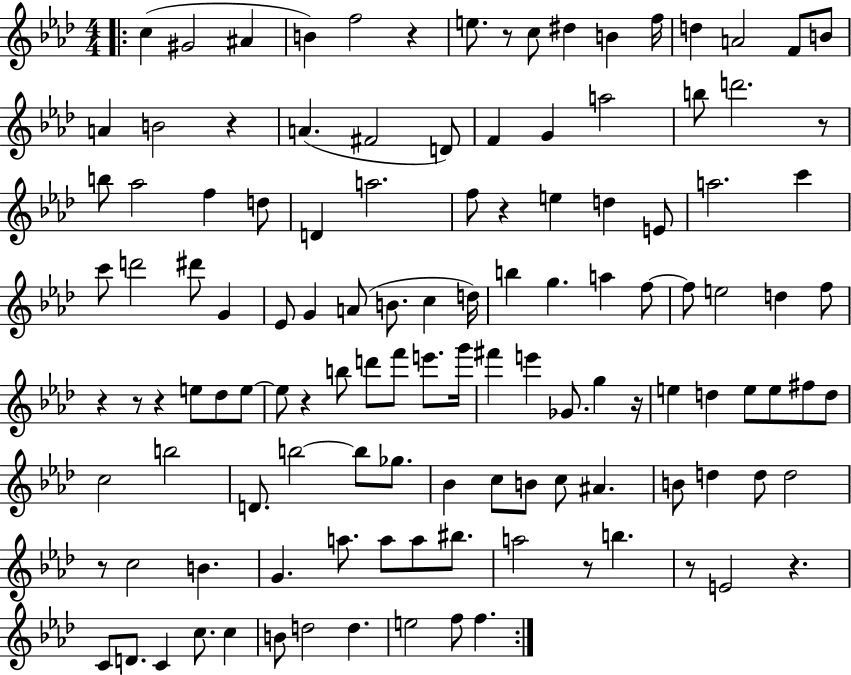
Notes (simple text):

C5/q G#4/h A#4/q B4/q F5/h R/q E5/e. R/e C5/e D#5/q B4/q F5/s D5/q A4/h F4/e B4/e A4/q B4/h R/q A4/q. F#4/h D4/e F4/q G4/q A5/h B5/e D6/h. R/e B5/e Ab5/h F5/q D5/e D4/q A5/h. F5/e R/q E5/q D5/q E4/e A5/h. C6/q C6/e D6/h D#6/e G4/q Eb4/e G4/q A4/e B4/e. C5/q D5/s B5/q G5/q. A5/q F5/e F5/e E5/h D5/q F5/e R/q R/e R/q E5/e Db5/e E5/e E5/e R/q B5/e D6/e F6/e E6/e. G6/s F#6/q E6/q Gb4/e. G5/q R/s E5/q D5/q E5/e E5/e F#5/e D5/e C5/h B5/h D4/e. B5/h B5/e Gb5/e. Bb4/q C5/e B4/e C5/e A#4/q. B4/e D5/q D5/e D5/h R/e C5/h B4/q. G4/q. A5/e. A5/e A5/e B#5/e. A5/h R/e B5/q. R/e E4/h R/q. C4/e D4/e. C4/q C5/e. C5/q B4/e D5/h D5/q. E5/h F5/e F5/q.